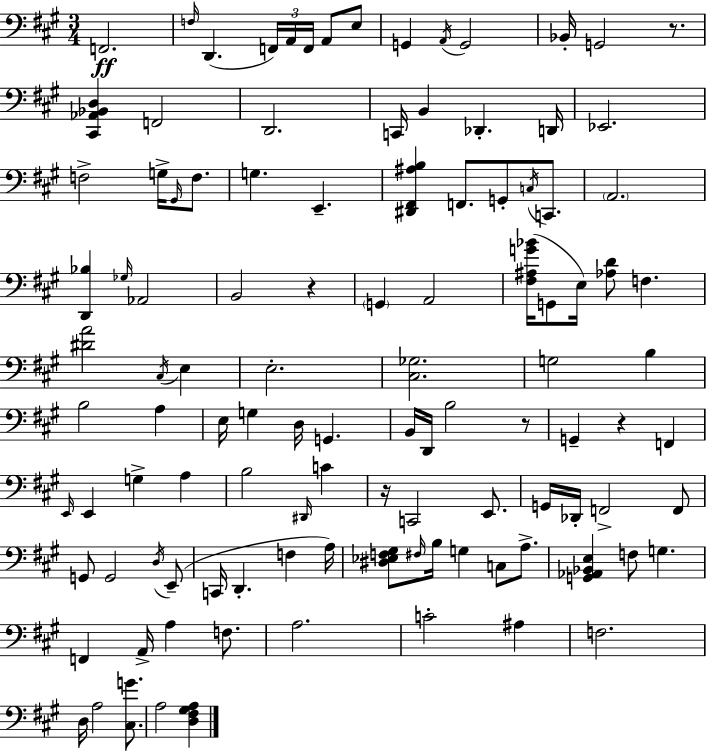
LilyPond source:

{
  \clef bass
  \numericTimeSignature
  \time 3/4
  \key a \major
  f,2.\ff | \grace { f16 }( d,4. \tuplet 3/2 { f,16) a,16 f,16 } a,8 e8 | g,4 \acciaccatura { a,16 } g,2 | bes,16-. g,2 r8. | \break <cis, aes, bes, d>4 f,2 | d,2. | c,16 b,4 des,4.-. d,16 | ees,2. | \break f2-> g16-> \grace { gis,16 } f8. | g4. e,4.-- | <dis, fis, ais b>4 f,8. g,8-. \acciaccatura { c16 } c,8. | \parenthesize a,2. | \break <d, bes>4 \grace { ges16 } aes,2 | b,2 r4 | \parenthesize g,4 a,2 | <fis ais g' bes'>16( g,8 e16) <aes d'>8 f4. | \break <dis' a'>2 \acciaccatura { cis16 } e4 | e2.-. | <cis ges>2. | g2 b4 | \break b2 a4 | e16 g4 d16 g,4. | b,16 d,16 b2 r8 | g,4-- r4 f,4 | \break \grace { e,16 } e,4 g4-> a4 | b2 \grace { dis,16 } c'4 | r16 c,2 e,8. | g,16 des,16-. f,2-> f,8 | \break g,8 g,2 \acciaccatura { d16 }( e,8-- | c,16 d,4.-. f4 a16) | <dis ees f gis>8 \grace { fis16 } b16 g4 c8 a8.-> | <g, aes, bes, e>4 f8 g4. | \break f,4 a,16-> a4 f8. | a2. | c'2-. ais4 | f2. | \break d16 a2 <cis g'>8. | a2 <d fis gis a>4 | \bar "|."
}